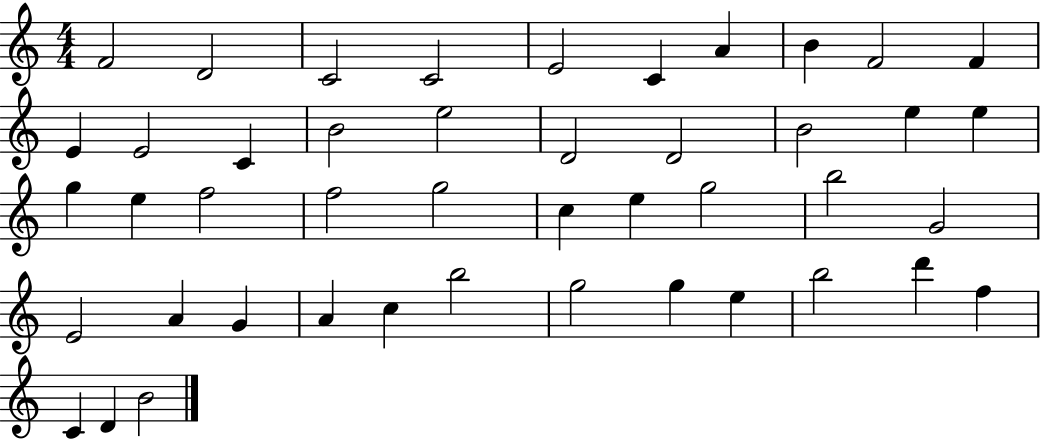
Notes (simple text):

F4/h D4/h C4/h C4/h E4/h C4/q A4/q B4/q F4/h F4/q E4/q E4/h C4/q B4/h E5/h D4/h D4/h B4/h E5/q E5/q G5/q E5/q F5/h F5/h G5/h C5/q E5/q G5/h B5/h G4/h E4/h A4/q G4/q A4/q C5/q B5/h G5/h G5/q E5/q B5/h D6/q F5/q C4/q D4/q B4/h